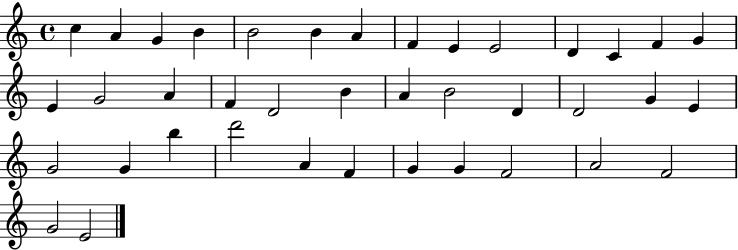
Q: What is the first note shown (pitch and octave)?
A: C5